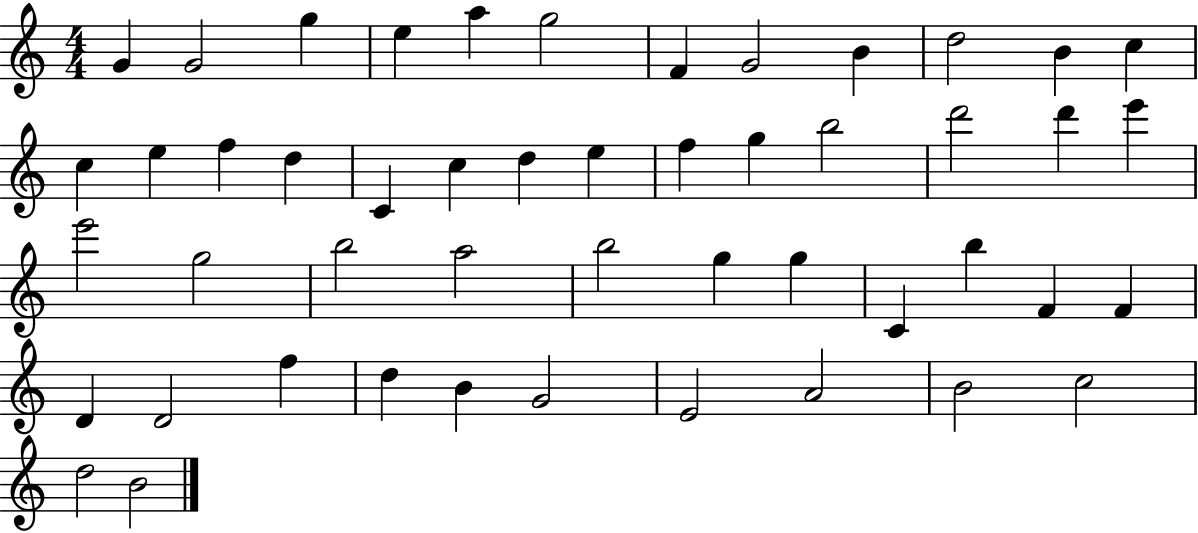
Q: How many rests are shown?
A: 0